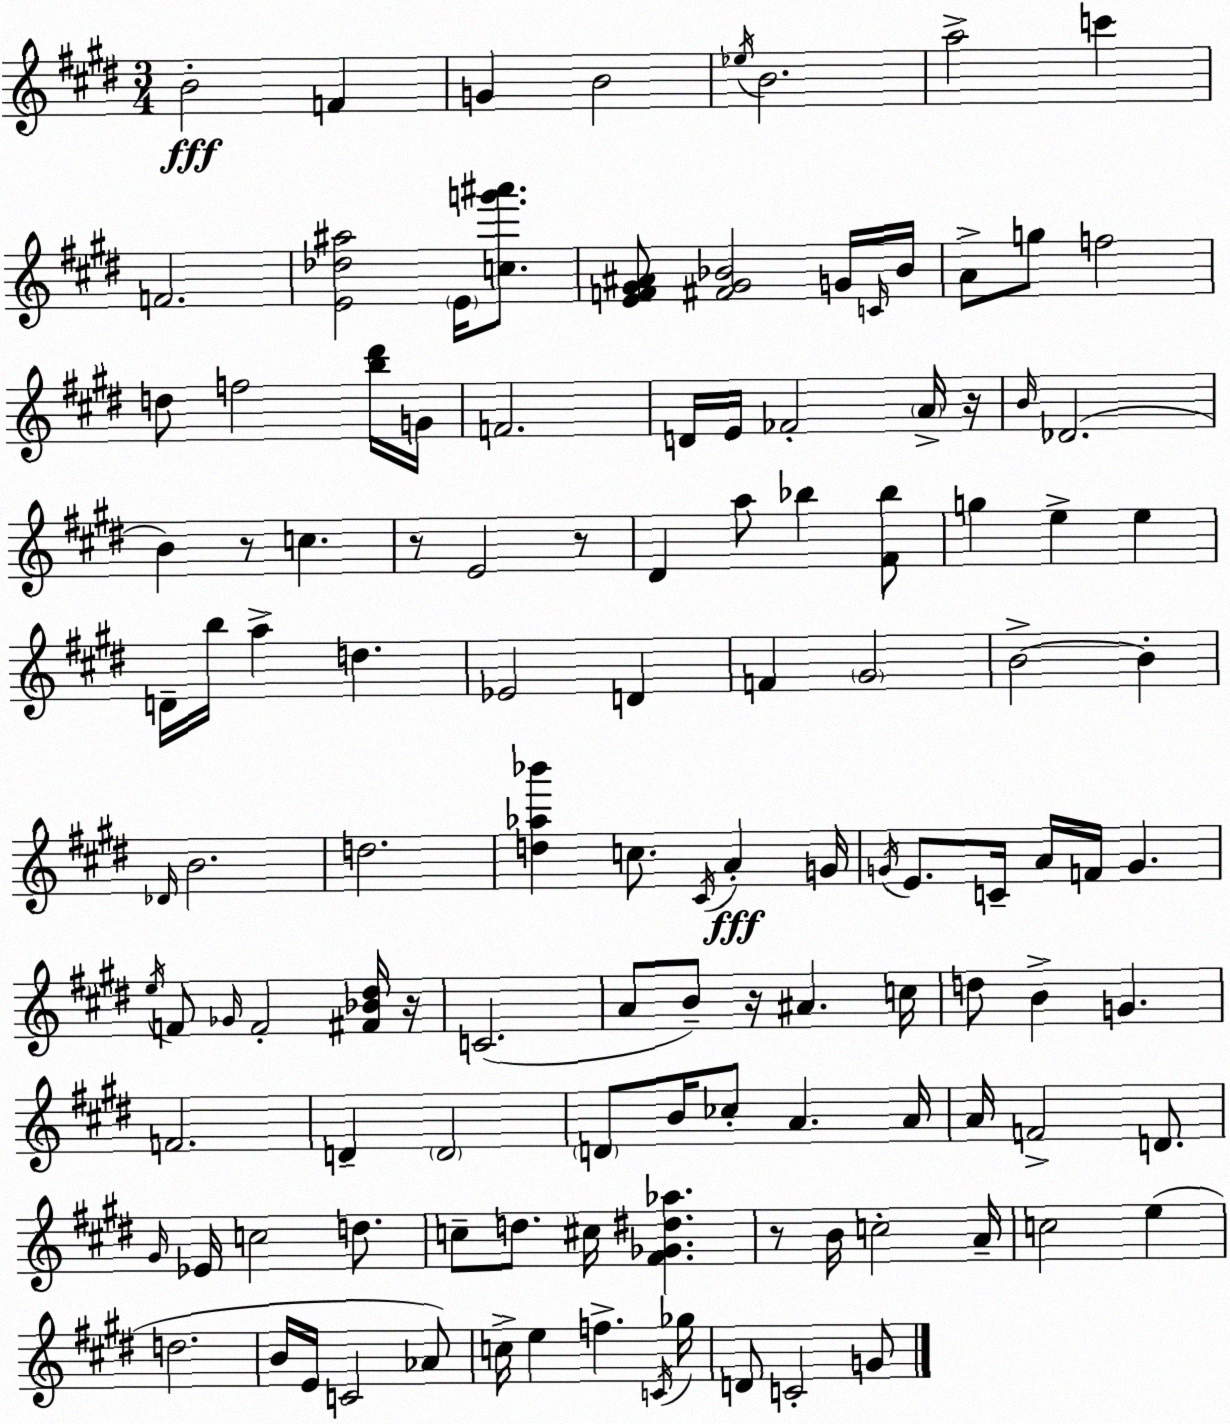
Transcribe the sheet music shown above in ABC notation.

X:1
T:
M:3/4
L:1/8
K:E
!fff!.B4 =F2 | =G2 B4 | {/_e/2} B6 | !accent!a4 =c'2 |
=F6 | [E_d^a]4 E/2 [=c=g'^a']3/2 | [E=FG^A] [^FG_B]4 =G/2 {=C/2} _B/2 | !accent!A =g =f4 |
=d =f4 [b^d']/2 =G/2 | =F6 | =D/2 E/2 ._F4 !accent!A/2 z/2 | {B/2} (_D6 |
B2) z =c3 | z E4 z | D2 a _b2 [F_b] | =g2 !accent!e2 e2 |
!tenuto!=D/2 b/2 !accent!a2 =d3 | _E4 =D2 | =F2 G4 | !accent!B4- .B2 |
{_D/2} B6 | =d6 | [=d_a_b']2 =c3/2 {/^C/2} !fff!.=A2 =G/2 | {/=G/2} E3/2 !tenuto!=C/2 A/2 =F/2 =G3 |
{/e/2} =F {_G/2} .=F4 [^F_Bd]/2 z/2 | (=C6 | A !tenuto!B) z/2 ^A3 =c/2 | =d !accent!B2 =G3 |
=F6 | !tenuto!=D2 =D4 | =D B/2 ._c A3 A/2 | A/2 !accent!=F4 =D3/2 |
{G/2} _E/2 =c4 =d3/2 | !tenuto!=c =d3/2 ^c/2 [F_G^d_a]3 | z B/2 .=c4 !tenuto!A/2 | =c4 (e2 |
=d6 | B/2 E/2 =C4 _A) | !accent!=c/2 e2 !accent!=f3 {/=C/2} _g/2 | =D .=C4 =G |]